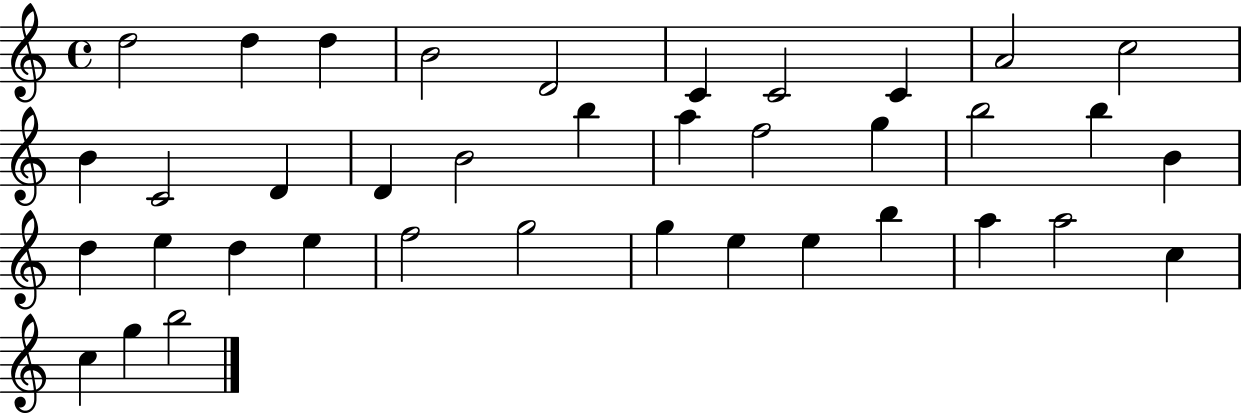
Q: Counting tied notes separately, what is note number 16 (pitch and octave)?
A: B5